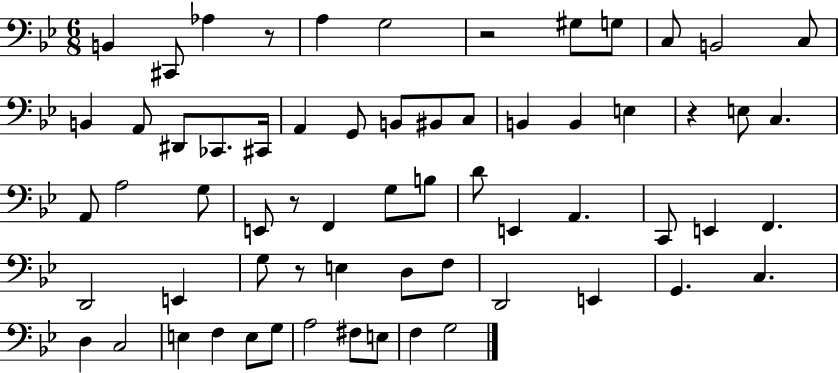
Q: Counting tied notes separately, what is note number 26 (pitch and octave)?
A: A2